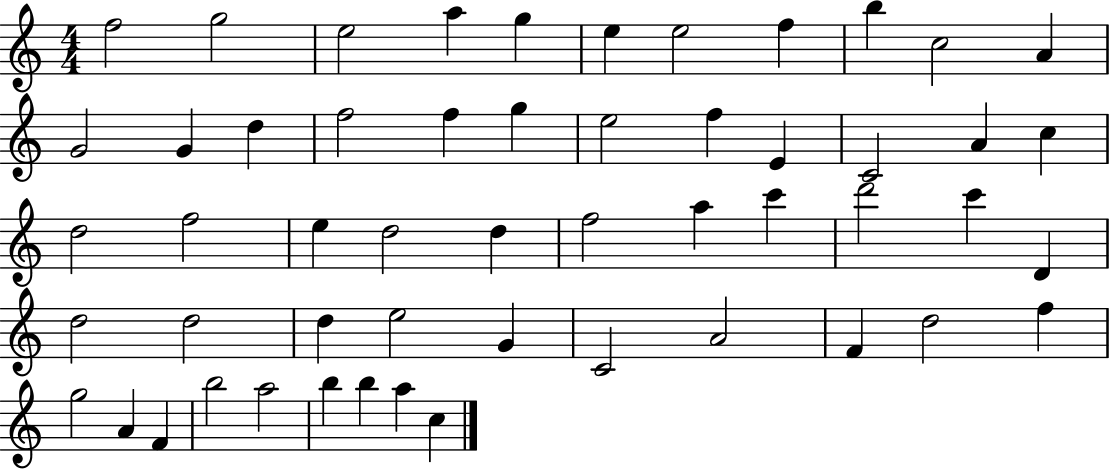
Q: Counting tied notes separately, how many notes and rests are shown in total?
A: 53